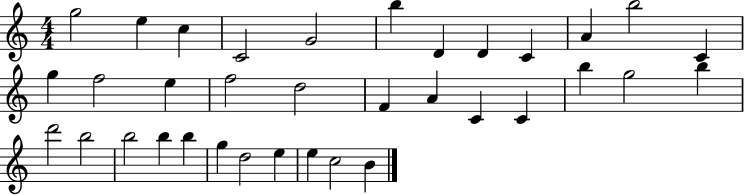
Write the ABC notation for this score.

X:1
T:
M:4/4
L:1/8
K:C
g4 e2 c2 | C4 G4 | b2 D2 D2 C2 | A2 b4 C2 |
g2 f4 e2 | f4 d4 | F2 A2 C2 C2 | b2 g4 b2 |
d'4 b4 | b4 b2 b2 | g2 d4 e2 | e2 c4 B2 |]